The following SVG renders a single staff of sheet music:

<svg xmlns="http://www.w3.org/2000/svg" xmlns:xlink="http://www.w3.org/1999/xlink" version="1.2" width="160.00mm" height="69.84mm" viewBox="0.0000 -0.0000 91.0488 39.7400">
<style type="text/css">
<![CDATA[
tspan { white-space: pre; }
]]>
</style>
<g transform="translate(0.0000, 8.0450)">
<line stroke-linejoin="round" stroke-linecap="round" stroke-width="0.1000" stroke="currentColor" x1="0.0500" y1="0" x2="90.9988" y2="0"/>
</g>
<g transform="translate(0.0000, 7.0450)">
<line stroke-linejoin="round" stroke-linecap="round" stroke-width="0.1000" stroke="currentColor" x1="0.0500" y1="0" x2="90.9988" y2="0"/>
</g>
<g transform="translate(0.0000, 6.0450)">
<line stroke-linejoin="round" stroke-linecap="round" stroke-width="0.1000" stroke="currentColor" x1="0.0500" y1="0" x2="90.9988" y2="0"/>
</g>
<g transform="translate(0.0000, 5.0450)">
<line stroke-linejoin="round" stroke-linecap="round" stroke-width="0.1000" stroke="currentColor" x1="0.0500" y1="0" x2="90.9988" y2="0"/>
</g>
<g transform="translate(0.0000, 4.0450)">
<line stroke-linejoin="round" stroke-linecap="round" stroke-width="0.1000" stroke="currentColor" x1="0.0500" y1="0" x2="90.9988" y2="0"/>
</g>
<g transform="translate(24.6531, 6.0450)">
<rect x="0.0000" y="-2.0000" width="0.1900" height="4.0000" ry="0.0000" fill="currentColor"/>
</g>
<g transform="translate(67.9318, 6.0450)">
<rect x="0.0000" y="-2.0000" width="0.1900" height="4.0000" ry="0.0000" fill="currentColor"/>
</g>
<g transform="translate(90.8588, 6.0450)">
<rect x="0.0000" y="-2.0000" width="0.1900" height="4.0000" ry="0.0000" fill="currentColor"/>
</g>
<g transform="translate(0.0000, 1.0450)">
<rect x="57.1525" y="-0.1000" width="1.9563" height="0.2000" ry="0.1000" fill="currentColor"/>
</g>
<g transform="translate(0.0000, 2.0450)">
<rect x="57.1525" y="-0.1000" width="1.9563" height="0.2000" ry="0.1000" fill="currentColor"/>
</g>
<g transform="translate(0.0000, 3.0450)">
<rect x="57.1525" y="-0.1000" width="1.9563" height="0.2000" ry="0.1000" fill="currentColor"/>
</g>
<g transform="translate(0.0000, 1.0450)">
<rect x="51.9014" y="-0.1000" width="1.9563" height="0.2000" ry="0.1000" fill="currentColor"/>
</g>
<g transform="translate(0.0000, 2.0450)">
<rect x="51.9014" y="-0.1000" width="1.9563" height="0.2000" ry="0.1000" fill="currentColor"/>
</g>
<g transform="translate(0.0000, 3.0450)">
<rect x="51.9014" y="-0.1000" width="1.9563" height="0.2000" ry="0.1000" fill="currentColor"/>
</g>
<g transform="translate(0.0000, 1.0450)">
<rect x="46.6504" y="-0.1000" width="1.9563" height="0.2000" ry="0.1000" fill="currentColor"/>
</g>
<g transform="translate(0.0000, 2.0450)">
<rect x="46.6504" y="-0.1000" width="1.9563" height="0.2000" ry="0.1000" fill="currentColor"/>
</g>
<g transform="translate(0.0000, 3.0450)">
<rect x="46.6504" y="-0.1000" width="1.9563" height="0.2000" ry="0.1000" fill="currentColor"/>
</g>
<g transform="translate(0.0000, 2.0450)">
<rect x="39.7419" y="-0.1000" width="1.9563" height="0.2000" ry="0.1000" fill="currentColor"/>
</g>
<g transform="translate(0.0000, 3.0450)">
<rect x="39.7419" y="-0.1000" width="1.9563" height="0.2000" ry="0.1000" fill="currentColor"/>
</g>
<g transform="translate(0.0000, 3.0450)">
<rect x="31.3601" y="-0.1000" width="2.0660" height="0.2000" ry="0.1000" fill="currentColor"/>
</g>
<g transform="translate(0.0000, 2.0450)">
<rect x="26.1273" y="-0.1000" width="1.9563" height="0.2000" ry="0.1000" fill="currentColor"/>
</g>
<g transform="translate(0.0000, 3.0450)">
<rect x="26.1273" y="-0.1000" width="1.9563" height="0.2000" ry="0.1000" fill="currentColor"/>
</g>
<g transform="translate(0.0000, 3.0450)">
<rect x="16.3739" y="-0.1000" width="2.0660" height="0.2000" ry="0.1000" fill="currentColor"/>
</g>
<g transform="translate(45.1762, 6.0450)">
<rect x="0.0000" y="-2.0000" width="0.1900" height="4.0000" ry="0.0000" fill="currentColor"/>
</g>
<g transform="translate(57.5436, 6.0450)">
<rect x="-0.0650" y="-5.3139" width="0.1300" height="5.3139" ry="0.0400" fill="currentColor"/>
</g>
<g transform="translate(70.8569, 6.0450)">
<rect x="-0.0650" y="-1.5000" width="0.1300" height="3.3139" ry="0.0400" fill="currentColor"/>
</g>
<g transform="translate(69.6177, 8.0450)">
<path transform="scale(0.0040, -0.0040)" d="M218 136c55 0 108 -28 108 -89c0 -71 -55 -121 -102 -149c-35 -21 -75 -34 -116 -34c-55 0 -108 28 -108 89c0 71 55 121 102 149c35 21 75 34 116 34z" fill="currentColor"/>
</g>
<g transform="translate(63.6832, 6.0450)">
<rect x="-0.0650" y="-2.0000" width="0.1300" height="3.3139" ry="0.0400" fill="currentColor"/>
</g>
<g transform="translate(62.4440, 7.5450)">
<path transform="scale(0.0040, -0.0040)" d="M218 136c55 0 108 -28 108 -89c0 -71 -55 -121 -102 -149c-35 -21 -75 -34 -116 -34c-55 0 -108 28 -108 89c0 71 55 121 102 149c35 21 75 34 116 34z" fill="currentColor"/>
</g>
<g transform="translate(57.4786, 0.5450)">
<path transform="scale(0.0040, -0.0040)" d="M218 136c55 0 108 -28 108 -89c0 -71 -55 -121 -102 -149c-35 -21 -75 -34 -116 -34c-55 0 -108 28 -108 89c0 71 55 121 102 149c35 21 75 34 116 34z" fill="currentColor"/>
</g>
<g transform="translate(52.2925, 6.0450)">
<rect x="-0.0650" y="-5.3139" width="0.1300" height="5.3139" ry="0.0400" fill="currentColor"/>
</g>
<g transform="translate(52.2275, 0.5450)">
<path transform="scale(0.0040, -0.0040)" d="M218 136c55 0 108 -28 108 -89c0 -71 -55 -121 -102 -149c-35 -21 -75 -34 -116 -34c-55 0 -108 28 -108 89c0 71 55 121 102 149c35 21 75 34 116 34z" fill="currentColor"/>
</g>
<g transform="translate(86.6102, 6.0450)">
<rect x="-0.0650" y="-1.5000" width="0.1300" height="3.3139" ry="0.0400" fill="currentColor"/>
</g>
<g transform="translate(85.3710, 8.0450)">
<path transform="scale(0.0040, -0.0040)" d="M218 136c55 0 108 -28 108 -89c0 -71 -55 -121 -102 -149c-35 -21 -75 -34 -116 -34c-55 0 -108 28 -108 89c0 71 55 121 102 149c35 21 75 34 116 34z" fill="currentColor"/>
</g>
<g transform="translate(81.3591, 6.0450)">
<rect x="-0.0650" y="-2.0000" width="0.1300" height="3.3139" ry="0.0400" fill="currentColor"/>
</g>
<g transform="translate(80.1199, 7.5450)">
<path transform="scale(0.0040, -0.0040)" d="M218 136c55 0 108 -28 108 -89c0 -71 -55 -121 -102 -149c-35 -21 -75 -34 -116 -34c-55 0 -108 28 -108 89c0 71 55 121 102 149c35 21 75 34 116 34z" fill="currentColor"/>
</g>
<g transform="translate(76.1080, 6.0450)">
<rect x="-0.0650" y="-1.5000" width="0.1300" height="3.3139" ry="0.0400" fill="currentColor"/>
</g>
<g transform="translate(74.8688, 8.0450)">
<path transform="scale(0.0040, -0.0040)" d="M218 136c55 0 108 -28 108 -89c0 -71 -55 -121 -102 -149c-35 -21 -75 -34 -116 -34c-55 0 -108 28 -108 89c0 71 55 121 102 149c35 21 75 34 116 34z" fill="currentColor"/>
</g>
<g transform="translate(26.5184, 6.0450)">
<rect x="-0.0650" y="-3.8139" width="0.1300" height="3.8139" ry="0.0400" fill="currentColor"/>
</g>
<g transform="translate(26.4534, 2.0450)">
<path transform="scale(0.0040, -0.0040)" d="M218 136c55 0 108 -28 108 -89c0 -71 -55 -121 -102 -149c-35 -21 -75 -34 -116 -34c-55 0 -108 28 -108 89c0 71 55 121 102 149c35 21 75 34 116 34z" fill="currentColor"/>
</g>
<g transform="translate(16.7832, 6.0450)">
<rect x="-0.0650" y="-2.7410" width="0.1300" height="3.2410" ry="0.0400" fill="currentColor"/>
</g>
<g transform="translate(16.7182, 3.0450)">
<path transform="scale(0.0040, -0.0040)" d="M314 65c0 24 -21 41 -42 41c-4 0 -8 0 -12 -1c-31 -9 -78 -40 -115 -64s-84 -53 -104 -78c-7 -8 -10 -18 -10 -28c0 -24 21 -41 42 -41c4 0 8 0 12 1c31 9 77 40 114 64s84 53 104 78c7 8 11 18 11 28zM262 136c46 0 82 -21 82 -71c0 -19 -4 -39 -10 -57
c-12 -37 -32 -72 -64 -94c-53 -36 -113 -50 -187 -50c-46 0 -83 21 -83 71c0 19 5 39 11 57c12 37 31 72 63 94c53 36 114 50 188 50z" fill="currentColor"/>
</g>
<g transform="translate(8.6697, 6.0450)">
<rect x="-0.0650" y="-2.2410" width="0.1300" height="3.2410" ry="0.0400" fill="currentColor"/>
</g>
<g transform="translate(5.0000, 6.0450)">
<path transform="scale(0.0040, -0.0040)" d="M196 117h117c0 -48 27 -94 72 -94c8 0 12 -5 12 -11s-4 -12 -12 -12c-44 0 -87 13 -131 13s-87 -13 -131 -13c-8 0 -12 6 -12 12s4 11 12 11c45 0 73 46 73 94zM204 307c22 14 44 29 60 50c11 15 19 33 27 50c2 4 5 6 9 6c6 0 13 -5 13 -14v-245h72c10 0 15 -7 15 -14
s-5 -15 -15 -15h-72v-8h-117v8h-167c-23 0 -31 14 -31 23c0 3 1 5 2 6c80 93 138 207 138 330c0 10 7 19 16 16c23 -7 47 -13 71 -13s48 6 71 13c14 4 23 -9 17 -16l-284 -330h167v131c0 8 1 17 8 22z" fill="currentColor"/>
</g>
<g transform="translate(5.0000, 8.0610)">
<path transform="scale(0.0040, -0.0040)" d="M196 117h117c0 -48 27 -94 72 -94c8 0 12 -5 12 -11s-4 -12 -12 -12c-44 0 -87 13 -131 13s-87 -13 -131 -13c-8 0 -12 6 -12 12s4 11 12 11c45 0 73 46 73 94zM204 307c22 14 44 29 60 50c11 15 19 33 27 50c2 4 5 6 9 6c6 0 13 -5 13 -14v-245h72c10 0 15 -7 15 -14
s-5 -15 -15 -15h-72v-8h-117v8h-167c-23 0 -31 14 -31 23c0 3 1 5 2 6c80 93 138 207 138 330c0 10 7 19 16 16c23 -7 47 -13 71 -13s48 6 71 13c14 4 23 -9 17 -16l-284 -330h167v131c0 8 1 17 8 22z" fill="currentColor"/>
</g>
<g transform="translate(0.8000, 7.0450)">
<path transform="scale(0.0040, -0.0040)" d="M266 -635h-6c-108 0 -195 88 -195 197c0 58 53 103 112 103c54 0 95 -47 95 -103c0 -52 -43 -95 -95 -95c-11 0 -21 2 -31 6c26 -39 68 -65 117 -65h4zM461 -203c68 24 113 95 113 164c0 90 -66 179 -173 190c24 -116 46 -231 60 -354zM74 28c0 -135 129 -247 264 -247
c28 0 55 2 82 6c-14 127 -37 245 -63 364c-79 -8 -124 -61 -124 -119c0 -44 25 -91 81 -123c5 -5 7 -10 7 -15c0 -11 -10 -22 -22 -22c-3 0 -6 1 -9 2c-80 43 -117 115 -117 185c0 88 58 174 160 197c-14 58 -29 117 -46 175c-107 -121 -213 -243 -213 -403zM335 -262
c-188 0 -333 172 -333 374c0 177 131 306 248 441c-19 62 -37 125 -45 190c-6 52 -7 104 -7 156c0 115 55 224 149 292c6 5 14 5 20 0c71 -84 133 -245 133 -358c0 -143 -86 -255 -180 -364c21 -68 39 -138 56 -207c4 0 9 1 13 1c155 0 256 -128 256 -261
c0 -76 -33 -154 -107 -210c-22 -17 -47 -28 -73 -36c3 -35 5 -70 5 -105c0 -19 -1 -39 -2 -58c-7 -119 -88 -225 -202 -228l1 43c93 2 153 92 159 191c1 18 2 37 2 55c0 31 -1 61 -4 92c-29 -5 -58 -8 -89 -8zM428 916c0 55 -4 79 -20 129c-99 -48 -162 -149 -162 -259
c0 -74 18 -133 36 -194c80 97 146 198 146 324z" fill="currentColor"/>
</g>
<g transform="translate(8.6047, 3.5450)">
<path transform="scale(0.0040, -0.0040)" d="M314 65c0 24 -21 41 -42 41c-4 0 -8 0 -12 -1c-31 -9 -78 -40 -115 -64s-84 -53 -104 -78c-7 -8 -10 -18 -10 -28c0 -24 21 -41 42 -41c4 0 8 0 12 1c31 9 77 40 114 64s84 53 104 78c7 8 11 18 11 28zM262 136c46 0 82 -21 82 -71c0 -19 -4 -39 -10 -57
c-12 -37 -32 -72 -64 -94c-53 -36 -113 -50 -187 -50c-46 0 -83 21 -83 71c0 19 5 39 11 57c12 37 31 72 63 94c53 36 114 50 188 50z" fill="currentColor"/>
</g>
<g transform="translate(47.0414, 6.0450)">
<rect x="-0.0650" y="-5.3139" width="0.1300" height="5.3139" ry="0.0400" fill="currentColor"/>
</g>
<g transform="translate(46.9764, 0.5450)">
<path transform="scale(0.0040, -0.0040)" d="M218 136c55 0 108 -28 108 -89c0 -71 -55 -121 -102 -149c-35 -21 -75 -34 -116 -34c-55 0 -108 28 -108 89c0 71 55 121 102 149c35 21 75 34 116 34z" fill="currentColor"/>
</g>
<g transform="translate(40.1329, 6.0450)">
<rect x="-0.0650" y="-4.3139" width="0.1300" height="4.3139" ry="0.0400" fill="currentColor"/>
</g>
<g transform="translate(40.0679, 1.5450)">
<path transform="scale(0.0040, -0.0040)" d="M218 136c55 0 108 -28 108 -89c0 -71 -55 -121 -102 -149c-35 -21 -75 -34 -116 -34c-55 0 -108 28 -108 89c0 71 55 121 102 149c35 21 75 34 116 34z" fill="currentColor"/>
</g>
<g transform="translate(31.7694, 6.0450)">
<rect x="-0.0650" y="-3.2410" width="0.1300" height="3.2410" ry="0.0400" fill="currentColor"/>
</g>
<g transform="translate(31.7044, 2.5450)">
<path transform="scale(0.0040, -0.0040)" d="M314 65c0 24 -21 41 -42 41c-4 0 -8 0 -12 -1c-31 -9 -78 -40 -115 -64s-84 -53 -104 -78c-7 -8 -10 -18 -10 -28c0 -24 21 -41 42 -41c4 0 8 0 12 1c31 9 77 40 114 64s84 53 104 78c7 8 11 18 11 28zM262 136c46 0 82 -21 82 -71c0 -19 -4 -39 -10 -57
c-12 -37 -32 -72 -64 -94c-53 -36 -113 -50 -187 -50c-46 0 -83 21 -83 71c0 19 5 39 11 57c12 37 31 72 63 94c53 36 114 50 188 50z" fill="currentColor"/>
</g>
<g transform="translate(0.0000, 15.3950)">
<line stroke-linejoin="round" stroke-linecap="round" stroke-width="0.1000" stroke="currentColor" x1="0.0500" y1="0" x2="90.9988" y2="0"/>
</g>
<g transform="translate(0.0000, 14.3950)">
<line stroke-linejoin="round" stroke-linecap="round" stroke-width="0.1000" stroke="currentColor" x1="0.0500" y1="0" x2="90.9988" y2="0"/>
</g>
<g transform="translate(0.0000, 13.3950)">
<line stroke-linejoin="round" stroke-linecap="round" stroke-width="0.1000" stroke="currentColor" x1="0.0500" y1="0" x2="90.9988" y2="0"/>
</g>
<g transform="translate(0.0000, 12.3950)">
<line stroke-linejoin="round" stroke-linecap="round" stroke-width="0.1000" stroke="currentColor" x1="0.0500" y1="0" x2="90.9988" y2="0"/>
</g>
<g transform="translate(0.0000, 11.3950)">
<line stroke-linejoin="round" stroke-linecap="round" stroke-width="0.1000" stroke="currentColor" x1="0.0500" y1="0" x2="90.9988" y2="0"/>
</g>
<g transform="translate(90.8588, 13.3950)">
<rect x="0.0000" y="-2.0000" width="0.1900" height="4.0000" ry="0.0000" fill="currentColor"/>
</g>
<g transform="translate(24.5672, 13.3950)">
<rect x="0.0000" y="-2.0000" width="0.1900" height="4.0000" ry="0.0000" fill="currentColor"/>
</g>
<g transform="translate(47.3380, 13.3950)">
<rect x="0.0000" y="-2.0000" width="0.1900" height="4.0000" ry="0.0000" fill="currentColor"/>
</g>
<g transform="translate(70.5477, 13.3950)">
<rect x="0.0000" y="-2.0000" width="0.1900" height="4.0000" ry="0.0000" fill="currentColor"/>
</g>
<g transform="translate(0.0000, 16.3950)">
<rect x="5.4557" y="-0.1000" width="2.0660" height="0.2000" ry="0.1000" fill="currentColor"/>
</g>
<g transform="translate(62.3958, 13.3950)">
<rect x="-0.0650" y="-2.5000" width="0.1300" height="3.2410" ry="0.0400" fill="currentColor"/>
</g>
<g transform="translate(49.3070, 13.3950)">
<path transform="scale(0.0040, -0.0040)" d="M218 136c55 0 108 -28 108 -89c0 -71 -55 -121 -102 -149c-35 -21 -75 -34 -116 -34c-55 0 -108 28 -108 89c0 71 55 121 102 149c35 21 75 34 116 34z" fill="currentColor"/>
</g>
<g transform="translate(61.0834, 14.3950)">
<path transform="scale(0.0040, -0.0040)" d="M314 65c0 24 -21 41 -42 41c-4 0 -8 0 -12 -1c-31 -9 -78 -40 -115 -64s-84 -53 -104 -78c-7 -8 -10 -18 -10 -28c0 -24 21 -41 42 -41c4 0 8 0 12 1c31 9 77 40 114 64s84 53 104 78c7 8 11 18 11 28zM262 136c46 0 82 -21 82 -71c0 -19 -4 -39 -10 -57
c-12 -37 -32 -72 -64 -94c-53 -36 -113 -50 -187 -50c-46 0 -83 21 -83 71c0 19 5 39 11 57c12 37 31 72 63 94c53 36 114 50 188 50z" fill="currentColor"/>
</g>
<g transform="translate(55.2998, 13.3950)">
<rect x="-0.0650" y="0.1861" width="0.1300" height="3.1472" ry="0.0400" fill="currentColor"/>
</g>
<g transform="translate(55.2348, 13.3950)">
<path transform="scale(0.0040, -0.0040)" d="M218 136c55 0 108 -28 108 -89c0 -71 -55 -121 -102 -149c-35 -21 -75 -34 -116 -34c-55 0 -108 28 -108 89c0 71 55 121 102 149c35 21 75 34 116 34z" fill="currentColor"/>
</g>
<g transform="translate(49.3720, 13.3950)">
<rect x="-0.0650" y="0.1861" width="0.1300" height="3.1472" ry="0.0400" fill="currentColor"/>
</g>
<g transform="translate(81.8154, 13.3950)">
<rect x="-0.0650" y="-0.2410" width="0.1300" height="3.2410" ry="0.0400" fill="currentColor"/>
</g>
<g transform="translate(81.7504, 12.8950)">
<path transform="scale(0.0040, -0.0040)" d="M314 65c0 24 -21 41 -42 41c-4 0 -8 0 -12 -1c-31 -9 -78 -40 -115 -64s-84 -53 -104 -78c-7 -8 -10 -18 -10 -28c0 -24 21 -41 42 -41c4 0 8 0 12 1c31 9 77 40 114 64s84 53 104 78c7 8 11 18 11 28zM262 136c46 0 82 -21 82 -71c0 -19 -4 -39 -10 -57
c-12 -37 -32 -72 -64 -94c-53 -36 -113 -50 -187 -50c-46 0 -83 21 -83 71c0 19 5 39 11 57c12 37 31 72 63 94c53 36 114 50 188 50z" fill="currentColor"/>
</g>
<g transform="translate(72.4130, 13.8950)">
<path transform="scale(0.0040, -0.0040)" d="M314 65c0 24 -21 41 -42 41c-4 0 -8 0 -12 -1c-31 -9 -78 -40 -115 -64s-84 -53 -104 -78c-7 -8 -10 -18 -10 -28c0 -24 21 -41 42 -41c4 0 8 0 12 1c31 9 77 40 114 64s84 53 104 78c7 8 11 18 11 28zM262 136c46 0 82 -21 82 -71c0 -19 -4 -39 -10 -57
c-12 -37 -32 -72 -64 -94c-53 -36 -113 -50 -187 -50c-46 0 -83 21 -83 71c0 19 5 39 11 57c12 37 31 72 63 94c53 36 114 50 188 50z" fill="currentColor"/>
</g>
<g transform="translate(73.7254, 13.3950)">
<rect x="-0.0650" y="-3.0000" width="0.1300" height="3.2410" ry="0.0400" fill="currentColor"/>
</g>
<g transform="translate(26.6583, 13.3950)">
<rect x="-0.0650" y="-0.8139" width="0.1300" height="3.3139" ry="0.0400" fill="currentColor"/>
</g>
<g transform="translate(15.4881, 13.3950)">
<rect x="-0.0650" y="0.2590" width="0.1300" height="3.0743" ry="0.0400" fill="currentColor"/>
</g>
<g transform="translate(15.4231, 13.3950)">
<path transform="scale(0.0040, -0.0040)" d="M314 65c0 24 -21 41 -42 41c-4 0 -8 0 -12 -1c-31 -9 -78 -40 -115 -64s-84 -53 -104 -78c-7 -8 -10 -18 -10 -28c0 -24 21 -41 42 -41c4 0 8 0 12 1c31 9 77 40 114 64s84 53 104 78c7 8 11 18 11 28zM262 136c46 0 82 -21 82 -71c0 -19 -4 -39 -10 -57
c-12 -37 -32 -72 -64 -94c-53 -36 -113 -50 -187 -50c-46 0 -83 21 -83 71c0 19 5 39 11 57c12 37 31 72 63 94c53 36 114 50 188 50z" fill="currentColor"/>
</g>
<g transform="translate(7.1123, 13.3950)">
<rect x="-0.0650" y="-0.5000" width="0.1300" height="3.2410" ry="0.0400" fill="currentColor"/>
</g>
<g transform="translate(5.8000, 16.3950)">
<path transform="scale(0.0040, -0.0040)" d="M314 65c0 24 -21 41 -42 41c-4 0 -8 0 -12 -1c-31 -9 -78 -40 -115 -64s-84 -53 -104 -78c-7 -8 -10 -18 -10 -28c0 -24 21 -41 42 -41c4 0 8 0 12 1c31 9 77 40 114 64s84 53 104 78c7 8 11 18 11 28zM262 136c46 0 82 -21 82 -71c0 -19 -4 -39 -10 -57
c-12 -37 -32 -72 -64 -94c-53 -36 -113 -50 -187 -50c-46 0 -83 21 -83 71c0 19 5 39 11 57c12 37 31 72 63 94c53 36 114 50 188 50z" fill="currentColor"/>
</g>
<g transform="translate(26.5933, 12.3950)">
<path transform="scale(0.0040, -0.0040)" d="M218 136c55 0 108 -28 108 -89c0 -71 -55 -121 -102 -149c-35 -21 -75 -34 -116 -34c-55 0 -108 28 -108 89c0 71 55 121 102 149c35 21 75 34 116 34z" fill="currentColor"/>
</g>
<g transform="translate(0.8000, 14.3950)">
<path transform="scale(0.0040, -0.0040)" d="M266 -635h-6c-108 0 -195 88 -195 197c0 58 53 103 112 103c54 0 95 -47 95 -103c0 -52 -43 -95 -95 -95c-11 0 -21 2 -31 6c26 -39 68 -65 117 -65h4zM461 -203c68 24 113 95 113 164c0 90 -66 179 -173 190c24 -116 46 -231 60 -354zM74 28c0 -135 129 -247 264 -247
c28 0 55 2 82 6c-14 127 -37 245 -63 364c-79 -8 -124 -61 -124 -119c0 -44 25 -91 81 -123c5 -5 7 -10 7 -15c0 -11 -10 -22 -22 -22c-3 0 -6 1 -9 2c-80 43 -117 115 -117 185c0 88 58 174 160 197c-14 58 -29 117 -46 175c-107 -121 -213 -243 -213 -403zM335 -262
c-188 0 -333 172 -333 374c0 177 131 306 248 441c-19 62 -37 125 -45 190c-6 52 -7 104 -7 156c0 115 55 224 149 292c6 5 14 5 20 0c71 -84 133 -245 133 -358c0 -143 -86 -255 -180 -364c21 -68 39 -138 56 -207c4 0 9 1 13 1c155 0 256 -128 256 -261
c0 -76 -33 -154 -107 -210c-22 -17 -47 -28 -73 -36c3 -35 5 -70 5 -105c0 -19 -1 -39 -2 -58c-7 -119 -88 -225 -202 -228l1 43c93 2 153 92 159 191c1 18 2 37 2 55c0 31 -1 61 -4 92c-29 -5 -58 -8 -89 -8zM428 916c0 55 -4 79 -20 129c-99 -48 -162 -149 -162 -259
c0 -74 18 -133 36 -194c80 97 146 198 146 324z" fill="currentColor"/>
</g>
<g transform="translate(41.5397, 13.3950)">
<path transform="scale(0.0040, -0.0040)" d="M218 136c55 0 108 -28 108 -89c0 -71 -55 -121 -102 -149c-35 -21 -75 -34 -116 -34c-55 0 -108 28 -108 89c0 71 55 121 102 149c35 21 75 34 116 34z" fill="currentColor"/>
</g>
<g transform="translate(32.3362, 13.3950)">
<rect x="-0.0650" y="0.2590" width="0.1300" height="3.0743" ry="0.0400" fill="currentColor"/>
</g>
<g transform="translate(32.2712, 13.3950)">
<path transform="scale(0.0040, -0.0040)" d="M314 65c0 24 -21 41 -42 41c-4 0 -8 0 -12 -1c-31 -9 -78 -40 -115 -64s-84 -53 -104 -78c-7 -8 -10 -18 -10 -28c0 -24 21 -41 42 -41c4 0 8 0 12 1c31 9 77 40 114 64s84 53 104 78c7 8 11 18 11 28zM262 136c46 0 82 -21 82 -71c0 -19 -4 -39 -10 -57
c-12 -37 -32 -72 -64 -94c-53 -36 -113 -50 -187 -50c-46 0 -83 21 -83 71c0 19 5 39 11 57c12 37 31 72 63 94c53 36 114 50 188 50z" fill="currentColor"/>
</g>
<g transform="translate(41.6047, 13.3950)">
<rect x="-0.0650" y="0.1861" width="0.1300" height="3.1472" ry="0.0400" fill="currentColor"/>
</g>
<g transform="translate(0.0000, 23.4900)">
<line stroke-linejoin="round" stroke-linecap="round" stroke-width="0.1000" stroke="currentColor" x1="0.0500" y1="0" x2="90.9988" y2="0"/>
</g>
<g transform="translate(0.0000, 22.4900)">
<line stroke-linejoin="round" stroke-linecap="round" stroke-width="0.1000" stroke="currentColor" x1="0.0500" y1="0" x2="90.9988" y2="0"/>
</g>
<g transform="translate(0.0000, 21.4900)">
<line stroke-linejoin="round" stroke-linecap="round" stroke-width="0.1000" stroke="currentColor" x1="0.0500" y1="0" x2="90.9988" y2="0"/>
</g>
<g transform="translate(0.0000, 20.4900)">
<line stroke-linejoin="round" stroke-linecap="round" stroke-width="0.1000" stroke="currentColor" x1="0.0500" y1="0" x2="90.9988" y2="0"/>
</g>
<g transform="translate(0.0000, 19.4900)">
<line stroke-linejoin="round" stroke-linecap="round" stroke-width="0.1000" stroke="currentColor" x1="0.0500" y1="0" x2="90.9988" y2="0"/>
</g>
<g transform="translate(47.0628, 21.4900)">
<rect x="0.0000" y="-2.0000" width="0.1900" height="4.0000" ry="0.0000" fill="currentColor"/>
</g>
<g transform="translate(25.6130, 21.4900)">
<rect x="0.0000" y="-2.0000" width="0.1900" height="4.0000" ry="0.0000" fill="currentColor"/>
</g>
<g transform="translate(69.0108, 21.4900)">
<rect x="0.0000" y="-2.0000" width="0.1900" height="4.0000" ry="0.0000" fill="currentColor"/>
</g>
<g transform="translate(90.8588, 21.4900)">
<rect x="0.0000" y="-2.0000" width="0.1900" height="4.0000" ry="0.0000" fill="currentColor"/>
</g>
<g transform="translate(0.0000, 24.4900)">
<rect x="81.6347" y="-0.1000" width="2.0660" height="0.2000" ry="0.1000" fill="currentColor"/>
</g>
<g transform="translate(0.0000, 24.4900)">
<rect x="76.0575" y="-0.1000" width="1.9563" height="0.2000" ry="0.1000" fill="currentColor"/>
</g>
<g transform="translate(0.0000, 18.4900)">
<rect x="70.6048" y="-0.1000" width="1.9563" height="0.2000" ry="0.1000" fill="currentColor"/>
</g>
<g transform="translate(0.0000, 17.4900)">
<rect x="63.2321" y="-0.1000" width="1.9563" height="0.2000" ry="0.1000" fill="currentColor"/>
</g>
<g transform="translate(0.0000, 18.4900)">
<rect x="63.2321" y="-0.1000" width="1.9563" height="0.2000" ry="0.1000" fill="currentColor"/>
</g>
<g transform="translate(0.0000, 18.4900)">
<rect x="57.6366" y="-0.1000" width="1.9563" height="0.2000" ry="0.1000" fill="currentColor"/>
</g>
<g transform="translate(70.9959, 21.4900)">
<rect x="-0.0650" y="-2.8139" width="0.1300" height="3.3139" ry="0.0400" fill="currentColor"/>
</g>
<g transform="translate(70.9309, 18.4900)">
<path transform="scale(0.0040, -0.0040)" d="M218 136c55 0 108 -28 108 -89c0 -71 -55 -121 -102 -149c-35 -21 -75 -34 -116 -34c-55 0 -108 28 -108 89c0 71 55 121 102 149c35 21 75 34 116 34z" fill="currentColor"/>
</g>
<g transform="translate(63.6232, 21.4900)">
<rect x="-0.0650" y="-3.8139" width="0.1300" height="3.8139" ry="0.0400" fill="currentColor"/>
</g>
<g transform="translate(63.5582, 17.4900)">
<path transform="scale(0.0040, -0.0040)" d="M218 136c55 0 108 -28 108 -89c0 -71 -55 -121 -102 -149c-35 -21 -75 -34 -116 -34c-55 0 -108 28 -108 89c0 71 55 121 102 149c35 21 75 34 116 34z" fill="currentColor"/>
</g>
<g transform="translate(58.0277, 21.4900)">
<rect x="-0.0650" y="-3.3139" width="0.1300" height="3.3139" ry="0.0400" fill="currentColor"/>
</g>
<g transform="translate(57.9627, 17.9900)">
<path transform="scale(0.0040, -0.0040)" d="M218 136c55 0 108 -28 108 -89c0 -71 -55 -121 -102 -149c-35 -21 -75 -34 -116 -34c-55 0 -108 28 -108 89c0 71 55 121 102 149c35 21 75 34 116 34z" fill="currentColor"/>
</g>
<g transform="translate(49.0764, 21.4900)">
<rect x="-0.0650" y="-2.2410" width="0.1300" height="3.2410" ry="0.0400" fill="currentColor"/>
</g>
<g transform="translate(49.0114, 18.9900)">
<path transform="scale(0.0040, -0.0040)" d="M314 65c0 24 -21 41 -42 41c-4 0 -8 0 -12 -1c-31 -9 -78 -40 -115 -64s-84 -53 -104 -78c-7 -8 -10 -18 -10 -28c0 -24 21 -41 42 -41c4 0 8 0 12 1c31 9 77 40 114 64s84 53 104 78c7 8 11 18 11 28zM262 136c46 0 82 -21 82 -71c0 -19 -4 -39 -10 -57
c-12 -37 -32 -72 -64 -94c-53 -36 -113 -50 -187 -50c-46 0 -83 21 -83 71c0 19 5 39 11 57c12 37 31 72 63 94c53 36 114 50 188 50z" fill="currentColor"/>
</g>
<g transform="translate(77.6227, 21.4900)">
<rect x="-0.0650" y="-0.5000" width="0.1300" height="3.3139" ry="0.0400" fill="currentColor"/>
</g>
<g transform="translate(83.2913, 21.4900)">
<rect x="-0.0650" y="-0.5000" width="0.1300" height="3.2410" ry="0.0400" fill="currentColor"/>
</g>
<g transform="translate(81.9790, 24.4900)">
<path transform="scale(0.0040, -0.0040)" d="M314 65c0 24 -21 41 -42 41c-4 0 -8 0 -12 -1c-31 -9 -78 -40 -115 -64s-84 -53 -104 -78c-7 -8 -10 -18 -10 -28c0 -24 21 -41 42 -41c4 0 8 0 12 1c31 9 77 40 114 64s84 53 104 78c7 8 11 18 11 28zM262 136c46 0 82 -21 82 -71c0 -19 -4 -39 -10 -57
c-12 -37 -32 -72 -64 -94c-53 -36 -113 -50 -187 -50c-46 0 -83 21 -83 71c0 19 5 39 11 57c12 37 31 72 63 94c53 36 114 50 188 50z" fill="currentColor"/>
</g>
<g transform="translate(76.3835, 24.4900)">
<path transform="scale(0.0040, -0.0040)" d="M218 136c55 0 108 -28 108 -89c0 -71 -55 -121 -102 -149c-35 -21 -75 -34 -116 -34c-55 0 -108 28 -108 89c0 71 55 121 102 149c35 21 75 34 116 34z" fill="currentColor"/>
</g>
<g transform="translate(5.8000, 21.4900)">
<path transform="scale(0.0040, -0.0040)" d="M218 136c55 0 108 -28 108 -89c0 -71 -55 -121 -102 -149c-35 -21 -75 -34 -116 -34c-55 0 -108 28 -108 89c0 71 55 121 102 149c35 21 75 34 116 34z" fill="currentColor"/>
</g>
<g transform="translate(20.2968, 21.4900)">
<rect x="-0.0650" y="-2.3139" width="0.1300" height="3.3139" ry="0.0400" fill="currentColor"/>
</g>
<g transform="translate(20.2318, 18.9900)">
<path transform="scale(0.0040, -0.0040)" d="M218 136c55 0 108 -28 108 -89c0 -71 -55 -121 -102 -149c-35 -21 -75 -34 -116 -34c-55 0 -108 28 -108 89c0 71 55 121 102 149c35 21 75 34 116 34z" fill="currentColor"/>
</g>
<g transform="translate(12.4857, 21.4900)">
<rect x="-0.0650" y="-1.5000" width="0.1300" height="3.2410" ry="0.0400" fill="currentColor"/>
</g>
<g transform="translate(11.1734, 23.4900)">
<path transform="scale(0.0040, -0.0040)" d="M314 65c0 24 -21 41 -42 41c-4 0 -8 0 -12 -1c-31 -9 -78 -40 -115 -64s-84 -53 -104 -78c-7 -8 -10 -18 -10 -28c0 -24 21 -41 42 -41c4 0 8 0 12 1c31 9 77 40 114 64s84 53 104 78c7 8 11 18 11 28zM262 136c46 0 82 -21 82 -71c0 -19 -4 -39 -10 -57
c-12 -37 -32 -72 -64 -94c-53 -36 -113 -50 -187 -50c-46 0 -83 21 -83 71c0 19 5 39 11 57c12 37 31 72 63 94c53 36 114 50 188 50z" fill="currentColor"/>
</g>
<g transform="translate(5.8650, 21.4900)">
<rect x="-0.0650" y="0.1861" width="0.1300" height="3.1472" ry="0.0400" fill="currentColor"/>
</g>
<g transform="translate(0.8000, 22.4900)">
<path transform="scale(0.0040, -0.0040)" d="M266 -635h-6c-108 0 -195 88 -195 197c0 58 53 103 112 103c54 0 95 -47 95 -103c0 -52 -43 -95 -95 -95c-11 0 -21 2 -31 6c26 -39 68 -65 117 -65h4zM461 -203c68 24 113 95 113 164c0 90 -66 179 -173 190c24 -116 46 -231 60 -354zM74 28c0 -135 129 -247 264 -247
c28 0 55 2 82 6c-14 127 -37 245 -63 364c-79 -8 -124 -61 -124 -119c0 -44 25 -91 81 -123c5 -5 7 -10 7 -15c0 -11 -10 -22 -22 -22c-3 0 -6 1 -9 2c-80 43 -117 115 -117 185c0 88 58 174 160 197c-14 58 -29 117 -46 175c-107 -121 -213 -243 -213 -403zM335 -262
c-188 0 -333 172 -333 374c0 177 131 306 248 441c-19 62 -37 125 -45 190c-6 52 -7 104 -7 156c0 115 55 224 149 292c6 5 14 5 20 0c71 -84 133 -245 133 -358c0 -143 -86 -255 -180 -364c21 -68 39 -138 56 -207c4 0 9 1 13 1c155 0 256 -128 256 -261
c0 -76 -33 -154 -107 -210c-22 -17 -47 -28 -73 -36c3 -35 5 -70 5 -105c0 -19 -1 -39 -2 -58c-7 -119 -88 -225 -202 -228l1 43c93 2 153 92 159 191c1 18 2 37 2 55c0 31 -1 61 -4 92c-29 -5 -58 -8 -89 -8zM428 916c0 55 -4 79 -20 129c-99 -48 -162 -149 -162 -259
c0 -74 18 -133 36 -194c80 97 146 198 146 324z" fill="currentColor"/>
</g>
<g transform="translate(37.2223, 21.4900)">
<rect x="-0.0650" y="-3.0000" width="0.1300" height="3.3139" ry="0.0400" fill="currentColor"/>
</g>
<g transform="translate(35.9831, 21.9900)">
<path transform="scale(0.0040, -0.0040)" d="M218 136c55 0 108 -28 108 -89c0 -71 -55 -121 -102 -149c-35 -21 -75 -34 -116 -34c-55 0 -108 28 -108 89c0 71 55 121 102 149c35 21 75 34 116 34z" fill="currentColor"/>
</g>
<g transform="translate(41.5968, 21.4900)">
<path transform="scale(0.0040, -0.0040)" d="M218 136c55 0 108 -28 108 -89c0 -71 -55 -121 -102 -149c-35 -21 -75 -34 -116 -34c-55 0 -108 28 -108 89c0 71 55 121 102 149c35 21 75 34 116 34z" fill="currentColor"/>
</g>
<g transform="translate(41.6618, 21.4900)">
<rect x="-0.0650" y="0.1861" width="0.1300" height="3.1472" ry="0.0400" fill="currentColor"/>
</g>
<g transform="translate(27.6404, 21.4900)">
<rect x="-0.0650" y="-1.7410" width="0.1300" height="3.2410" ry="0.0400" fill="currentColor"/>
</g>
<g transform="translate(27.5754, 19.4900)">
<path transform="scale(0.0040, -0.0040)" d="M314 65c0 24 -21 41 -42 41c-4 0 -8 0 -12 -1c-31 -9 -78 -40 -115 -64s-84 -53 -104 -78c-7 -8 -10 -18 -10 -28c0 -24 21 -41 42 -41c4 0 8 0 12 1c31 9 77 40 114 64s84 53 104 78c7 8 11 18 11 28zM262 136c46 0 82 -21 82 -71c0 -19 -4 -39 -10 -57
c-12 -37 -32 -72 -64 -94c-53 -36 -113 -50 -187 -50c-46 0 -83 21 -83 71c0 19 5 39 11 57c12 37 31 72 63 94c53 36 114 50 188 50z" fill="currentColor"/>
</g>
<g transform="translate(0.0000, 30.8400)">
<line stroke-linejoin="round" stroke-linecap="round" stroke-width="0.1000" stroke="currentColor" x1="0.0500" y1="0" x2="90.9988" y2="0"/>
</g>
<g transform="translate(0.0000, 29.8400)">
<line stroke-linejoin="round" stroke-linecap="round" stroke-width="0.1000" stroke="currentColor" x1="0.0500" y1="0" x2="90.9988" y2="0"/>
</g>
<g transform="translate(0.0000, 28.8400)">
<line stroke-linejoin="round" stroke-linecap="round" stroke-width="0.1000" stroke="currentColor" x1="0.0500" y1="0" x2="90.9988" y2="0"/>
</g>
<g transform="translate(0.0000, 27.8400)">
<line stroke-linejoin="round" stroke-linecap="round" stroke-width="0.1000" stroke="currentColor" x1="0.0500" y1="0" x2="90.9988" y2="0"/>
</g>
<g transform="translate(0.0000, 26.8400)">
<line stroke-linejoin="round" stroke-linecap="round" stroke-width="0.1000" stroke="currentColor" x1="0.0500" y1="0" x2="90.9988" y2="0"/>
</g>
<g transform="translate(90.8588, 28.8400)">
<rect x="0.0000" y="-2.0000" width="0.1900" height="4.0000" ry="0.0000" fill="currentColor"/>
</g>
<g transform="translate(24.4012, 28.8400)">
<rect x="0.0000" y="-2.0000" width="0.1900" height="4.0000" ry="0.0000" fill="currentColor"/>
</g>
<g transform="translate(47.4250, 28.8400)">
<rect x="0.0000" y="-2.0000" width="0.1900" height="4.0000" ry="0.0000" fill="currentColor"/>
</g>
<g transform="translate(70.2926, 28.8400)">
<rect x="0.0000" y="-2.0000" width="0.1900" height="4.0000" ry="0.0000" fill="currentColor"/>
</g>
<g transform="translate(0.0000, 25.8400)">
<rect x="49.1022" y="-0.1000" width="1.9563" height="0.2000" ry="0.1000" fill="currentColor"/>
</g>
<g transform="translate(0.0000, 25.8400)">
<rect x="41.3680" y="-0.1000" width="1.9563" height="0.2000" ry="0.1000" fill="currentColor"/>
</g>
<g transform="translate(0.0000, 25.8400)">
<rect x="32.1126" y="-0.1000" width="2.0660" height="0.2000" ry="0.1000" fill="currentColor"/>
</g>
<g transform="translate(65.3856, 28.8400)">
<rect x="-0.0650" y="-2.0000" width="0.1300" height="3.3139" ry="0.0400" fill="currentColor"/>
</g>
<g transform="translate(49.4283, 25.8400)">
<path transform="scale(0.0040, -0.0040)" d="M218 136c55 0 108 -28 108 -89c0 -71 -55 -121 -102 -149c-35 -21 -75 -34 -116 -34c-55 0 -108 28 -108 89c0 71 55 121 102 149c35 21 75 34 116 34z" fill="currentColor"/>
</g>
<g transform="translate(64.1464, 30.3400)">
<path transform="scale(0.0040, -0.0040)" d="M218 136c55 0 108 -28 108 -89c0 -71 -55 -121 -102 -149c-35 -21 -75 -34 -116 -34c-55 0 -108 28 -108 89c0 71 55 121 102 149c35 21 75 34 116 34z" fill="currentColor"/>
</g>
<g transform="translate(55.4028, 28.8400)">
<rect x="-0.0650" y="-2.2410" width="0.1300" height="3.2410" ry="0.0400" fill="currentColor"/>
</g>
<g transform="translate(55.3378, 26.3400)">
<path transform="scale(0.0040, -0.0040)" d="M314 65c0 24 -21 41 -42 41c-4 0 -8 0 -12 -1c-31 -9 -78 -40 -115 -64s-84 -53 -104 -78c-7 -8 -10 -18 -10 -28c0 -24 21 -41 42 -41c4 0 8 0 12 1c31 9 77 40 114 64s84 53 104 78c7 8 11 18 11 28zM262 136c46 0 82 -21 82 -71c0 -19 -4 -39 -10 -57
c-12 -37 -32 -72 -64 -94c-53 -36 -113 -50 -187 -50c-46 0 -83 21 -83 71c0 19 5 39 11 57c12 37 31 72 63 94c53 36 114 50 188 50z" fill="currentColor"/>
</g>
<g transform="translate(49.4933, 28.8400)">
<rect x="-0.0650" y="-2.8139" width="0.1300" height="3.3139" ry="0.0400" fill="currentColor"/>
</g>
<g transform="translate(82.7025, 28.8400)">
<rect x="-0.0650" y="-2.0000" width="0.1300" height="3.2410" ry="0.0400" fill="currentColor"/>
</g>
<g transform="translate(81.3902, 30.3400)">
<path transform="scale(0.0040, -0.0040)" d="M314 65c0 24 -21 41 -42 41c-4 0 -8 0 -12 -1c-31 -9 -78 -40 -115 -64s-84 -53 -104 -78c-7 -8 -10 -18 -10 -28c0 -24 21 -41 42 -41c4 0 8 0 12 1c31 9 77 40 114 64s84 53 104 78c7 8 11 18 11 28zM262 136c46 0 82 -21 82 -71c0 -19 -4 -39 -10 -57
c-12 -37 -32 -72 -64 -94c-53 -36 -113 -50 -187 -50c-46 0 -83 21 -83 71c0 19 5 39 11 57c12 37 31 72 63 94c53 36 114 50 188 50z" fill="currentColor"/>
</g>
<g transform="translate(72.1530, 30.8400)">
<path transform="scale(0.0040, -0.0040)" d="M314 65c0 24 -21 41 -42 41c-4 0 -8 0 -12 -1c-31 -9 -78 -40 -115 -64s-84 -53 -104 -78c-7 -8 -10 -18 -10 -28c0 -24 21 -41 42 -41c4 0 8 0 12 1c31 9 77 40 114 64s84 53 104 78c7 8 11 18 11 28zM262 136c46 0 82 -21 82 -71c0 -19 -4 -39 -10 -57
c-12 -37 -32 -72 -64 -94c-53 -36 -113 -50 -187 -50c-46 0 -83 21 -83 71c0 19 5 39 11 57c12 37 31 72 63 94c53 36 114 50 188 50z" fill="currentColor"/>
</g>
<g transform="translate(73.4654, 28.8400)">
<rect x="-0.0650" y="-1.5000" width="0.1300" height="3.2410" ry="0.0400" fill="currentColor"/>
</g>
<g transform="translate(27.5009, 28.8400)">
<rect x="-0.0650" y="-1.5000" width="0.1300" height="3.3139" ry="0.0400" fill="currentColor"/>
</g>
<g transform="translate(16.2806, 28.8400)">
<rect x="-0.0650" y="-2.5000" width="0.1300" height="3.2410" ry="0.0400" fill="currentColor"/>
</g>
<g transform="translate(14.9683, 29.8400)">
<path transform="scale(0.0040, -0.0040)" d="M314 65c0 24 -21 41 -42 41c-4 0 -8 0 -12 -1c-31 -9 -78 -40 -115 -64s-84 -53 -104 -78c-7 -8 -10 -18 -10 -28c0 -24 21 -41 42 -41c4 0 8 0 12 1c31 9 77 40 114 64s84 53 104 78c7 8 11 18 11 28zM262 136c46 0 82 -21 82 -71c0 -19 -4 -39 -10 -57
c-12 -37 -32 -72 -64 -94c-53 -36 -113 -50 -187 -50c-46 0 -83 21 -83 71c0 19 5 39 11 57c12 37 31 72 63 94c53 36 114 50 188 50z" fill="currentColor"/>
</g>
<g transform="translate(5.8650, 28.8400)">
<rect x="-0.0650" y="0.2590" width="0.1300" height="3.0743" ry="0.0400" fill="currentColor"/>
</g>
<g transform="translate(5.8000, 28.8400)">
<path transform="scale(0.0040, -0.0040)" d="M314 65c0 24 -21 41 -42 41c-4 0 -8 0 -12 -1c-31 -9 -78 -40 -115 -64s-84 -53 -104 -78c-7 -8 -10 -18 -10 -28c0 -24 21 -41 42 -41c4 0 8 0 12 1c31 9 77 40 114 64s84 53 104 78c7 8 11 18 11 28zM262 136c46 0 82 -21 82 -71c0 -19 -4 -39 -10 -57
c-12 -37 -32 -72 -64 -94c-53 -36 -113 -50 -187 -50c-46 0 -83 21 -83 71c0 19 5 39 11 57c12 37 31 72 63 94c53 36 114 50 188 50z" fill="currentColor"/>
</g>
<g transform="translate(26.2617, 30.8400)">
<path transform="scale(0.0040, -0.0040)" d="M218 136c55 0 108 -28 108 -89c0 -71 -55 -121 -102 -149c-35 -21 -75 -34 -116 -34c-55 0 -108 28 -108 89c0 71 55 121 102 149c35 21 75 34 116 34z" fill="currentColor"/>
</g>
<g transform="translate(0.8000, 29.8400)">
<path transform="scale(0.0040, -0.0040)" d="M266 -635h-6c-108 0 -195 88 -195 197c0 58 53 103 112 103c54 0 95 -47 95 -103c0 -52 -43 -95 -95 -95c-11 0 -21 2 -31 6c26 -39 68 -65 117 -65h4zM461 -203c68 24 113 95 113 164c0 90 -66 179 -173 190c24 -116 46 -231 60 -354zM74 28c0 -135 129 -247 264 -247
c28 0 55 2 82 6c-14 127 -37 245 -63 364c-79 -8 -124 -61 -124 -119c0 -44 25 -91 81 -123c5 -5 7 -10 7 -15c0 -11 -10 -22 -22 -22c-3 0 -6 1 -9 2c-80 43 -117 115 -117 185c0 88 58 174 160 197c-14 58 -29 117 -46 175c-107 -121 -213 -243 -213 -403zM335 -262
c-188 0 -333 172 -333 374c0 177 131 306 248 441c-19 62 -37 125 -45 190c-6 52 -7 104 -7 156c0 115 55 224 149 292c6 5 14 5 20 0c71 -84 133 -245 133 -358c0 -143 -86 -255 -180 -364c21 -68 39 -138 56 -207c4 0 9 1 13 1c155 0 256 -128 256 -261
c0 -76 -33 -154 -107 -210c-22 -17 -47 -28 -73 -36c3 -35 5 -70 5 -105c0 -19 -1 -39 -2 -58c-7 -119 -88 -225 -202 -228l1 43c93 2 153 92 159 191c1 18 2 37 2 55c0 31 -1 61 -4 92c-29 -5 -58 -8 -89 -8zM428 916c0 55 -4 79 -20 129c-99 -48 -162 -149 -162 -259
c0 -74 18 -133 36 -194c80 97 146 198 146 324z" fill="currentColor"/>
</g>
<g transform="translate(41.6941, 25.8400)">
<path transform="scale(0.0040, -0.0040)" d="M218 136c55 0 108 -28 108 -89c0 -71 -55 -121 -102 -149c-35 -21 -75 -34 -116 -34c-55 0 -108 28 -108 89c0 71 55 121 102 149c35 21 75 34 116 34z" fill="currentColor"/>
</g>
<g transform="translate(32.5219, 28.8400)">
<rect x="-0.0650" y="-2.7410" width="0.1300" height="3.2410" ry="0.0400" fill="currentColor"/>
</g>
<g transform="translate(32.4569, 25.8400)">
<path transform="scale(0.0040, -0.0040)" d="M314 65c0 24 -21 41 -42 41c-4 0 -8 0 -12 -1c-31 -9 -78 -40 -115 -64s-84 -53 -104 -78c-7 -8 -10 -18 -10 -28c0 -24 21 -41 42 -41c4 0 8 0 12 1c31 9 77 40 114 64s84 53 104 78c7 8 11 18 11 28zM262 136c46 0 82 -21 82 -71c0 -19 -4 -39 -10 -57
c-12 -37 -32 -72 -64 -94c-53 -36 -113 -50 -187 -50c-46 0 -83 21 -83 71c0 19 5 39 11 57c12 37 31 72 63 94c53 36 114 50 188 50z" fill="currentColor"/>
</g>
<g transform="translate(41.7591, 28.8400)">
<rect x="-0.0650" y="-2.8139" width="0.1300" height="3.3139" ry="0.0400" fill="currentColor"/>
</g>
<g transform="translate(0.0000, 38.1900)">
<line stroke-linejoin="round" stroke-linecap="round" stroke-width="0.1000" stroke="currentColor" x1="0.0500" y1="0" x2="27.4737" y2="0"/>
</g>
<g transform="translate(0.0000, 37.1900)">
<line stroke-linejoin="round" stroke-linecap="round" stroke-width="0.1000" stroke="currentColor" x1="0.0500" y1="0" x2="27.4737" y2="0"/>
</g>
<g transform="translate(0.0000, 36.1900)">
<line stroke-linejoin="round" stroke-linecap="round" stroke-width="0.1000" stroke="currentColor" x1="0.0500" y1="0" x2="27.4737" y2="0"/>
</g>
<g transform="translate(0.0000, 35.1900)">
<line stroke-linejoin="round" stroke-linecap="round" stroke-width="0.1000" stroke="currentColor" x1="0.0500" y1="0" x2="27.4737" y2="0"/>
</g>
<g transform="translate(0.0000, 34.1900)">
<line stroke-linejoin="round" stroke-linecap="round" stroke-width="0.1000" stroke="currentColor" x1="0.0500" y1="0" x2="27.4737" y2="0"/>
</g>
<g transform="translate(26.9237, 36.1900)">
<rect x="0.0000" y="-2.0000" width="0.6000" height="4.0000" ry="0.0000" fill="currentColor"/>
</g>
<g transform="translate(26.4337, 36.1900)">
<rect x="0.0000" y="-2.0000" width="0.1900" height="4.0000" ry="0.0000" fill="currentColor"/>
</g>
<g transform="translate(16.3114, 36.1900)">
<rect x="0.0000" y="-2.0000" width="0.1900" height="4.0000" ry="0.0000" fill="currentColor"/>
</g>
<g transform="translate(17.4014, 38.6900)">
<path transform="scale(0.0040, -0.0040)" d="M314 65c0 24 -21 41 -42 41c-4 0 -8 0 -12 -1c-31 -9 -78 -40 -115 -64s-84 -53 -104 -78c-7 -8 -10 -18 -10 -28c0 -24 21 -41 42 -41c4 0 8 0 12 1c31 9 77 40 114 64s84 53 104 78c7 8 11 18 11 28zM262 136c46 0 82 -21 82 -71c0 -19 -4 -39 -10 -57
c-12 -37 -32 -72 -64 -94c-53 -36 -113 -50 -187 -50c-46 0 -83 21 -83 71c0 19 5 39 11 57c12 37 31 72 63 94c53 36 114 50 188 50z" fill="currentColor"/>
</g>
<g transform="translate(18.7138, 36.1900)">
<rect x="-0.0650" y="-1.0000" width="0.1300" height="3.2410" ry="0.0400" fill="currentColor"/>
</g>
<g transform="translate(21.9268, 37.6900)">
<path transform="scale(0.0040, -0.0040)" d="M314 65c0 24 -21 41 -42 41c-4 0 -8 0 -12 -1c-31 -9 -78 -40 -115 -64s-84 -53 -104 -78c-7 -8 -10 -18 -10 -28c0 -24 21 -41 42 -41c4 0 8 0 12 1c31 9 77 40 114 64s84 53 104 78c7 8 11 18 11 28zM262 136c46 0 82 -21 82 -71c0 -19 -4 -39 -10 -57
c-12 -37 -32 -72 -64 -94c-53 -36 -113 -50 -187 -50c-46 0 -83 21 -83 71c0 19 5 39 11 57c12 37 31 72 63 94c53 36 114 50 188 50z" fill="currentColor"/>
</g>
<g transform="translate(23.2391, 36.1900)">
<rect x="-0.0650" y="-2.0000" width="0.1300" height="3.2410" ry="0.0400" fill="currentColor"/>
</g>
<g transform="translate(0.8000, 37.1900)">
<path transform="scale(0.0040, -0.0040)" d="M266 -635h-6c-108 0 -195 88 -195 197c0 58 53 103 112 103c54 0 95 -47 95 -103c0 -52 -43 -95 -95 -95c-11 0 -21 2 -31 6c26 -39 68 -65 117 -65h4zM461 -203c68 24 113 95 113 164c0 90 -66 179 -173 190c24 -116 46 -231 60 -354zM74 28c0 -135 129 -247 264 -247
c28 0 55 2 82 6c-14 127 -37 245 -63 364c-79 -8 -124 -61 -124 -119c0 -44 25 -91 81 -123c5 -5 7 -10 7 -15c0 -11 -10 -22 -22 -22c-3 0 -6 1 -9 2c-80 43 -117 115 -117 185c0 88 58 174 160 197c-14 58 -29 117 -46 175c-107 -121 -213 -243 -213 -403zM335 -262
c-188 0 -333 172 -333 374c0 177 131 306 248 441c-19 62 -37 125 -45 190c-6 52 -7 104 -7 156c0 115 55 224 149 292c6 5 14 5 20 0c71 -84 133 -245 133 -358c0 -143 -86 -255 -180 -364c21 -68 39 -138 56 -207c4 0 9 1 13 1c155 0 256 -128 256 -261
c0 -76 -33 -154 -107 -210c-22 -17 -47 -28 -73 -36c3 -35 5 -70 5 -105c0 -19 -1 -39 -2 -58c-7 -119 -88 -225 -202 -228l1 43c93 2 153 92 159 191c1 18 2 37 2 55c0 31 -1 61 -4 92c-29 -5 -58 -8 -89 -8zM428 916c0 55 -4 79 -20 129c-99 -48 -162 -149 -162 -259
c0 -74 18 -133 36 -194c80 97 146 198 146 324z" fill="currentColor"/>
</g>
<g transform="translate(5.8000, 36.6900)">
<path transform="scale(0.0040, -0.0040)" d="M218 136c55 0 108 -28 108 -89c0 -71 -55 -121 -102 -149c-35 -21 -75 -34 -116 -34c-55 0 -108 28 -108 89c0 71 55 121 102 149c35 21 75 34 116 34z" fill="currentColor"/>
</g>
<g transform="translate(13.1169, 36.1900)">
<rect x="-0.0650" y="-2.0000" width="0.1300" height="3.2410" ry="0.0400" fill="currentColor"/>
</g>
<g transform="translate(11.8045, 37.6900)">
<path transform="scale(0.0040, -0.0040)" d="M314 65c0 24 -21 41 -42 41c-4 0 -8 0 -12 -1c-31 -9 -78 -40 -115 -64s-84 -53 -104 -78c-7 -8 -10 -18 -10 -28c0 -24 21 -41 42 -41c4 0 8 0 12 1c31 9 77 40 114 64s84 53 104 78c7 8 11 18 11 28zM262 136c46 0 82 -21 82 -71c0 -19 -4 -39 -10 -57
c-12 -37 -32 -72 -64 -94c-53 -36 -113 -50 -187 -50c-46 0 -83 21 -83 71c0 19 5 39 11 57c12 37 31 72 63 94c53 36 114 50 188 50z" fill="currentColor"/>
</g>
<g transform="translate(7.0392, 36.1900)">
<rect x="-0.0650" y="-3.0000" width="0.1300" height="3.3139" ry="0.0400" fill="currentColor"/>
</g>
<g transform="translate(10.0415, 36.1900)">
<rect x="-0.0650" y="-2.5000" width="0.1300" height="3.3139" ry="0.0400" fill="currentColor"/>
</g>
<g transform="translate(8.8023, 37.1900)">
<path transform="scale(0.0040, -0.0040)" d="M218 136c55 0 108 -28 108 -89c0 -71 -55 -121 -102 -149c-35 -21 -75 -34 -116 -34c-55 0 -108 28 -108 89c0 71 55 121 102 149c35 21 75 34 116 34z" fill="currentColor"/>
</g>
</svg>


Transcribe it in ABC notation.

X:1
T:
M:4/4
L:1/8
K:C
g4 a4 | c'2 b4 d'2 | f'2 f'2 f'2 F2 | E2 E2 F2 E2 |
C4 B4 | d2 B4 B2 | B2 B2 G4 | A4 c4 |
B2 E4 g2 | f4 A2 B2 | g4 b2 c'2 | a2 C2 C4 |
B4 G4 | E2 a4 a2 | a2 g4 F2 | E4 F4 |
A2 G2 F4 | D4 F4 |]